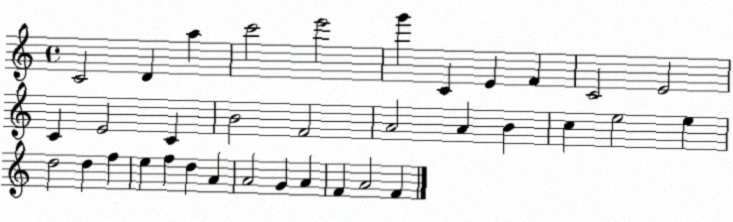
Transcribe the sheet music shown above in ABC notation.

X:1
T:
M:C
L:1/8
K:C
C4 D2 a2 | c'4 e'4 | g'2 C2 E2 F2 | C4 E4 |
C2 E4 C2 | B4 F4 | A4 A2 B2 | c2 e4 e2 |
d4 d2 f2 | e2 f2 d2 A2 | A4 G2 A2 | F2 A4 F2 |]